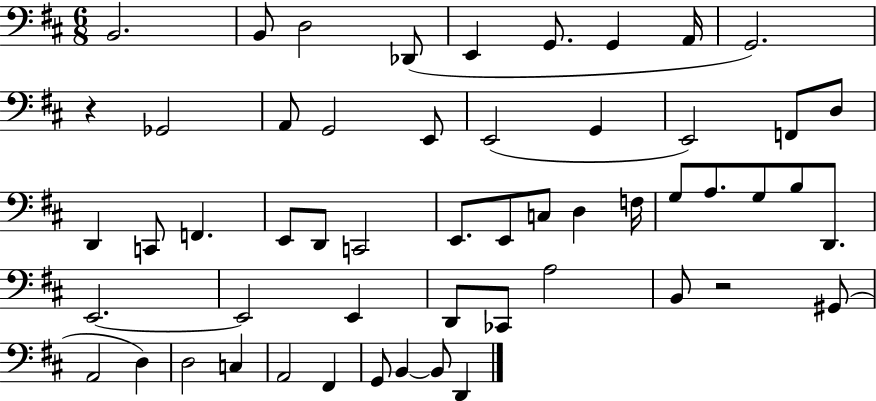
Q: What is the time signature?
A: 6/8